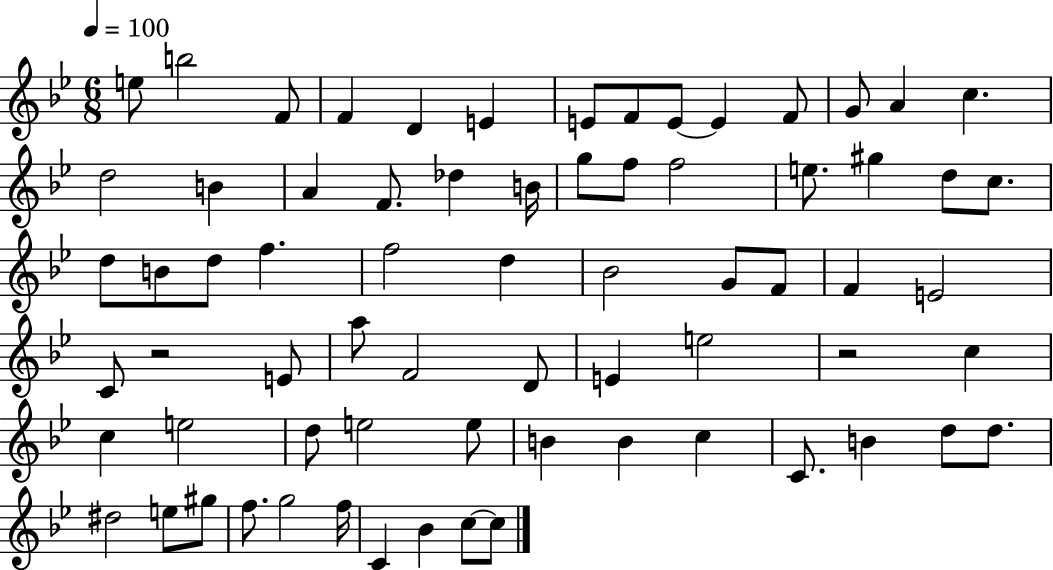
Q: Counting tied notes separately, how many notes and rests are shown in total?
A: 70